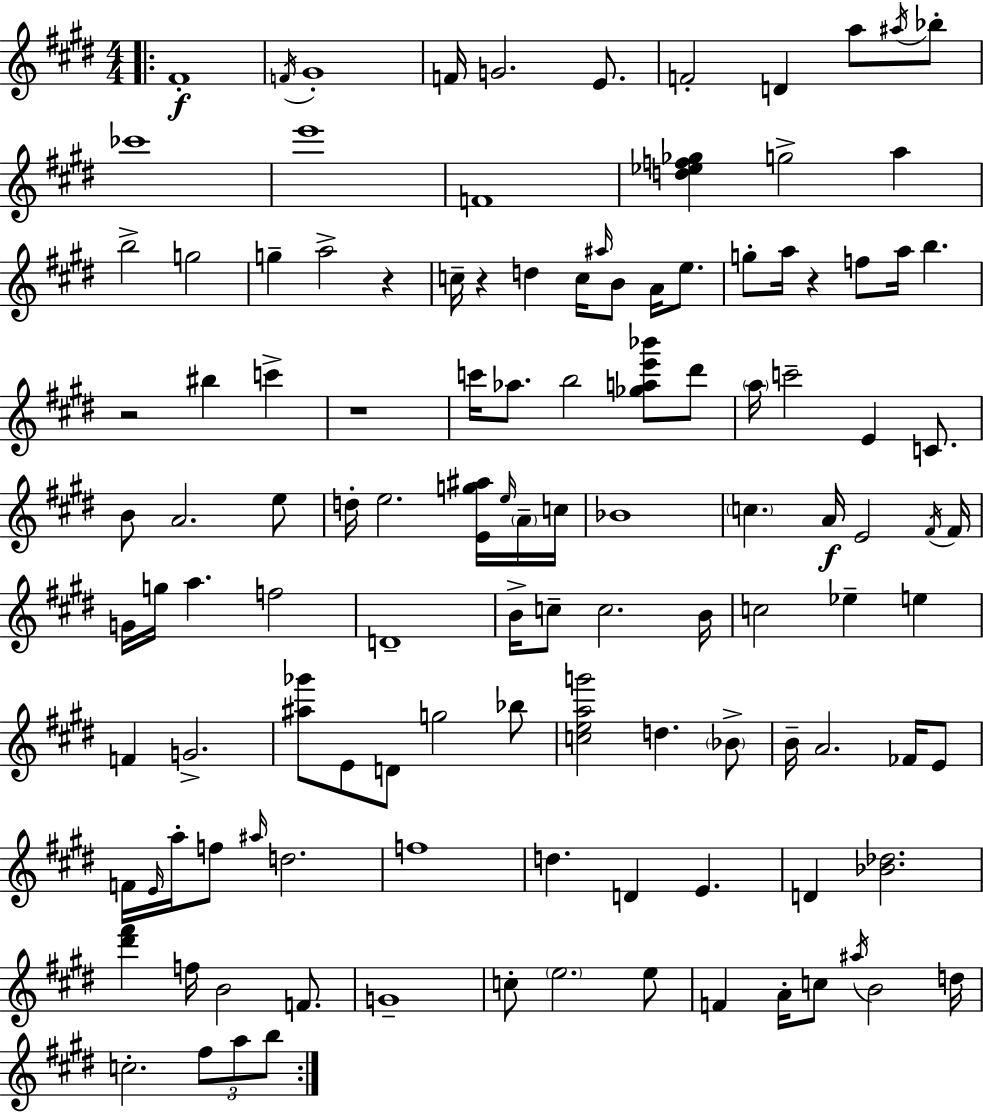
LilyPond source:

{
  \clef treble
  \numericTimeSignature
  \time 4/4
  \key e \major
  \repeat volta 2 { \bar ".|:" fis'1-.\f | \acciaccatura { f'16 } gis'1-. | f'16 g'2. e'8. | f'2-. d'4 a''8 \acciaccatura { ais''16 } bes''8-. | \break ces'''1 | e'''1 | f'1 | <d'' ees'' f'' ges''>4 g''2-> a''4 | \break b''2-> g''2 | g''4-- a''2-> r4 | c''16-- r4 d''4 c''16 \grace { ais''16 } b'8 a'16 e''8. | g''8-. a''16 r4 f''8 a''16 b''4. | \break r2 bis''4 c'''4-> | r1 | c'''16 aes''8. b''2 <ges'' a'' e''' bes'''>8 dis'''8 | \parenthesize a''16 c'''2-- e'4 c'8. | \break b'8 a'2. e''8 | d''16-. e''2. <e' g'' ais''>16 \grace { e''16 } \parenthesize a'16-- c''16 | bes'1 | \parenthesize c''4. a'16\f e'2 \acciaccatura { fis'16 } fis'16 | \break g'16 g''16 a''4. f''2 | d'1-- | b'16-> c''8-- c''2. b'16 | c''2 ees''4-- e''4 | \break f'4 g'2.-> | <ais'' ges'''>8 e'8 d'8 g''2 bes''8 | <c'' e'' a'' g'''>2 d''4. \parenthesize bes'8-> | b'16-- a'2. fes'16 e'8 | \break f'16 \grace { e'16 } a''16-. f''8 \grace { ais''16 } d''2. | f''1 | d''4. d'4 e'4. | d'4 <bes' des''>2. | \break <dis''' fis'''>4 f''16 b'2 f'8. | g'1-- | c''8-. \parenthesize e''2. e''8 | f'4 a'16-. c''8 \acciaccatura { ais''16 } b'2 d''16 | \break c''2.-. \tuplet 3/2 { fis''8 a''8 b''8 } | }
}